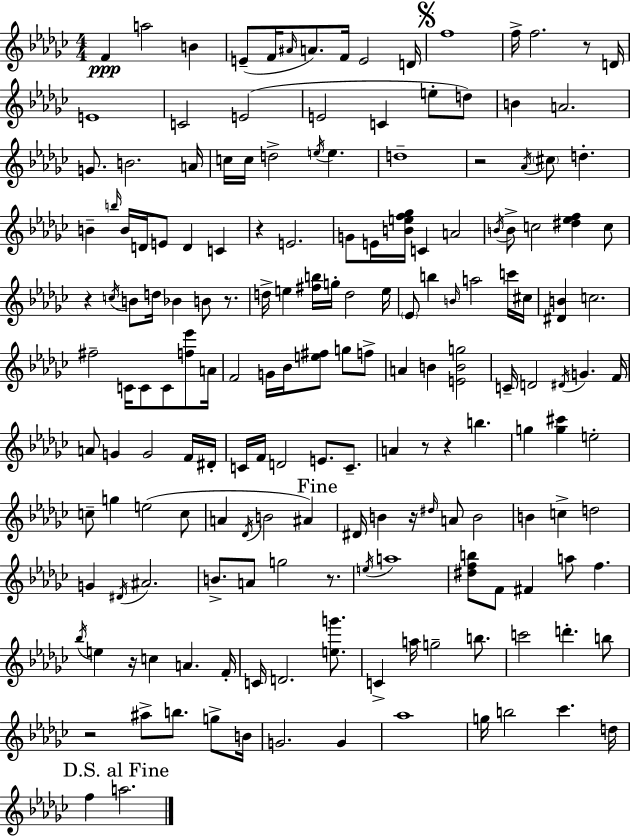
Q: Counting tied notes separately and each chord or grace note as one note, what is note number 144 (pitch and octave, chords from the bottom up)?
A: [E5,G6]